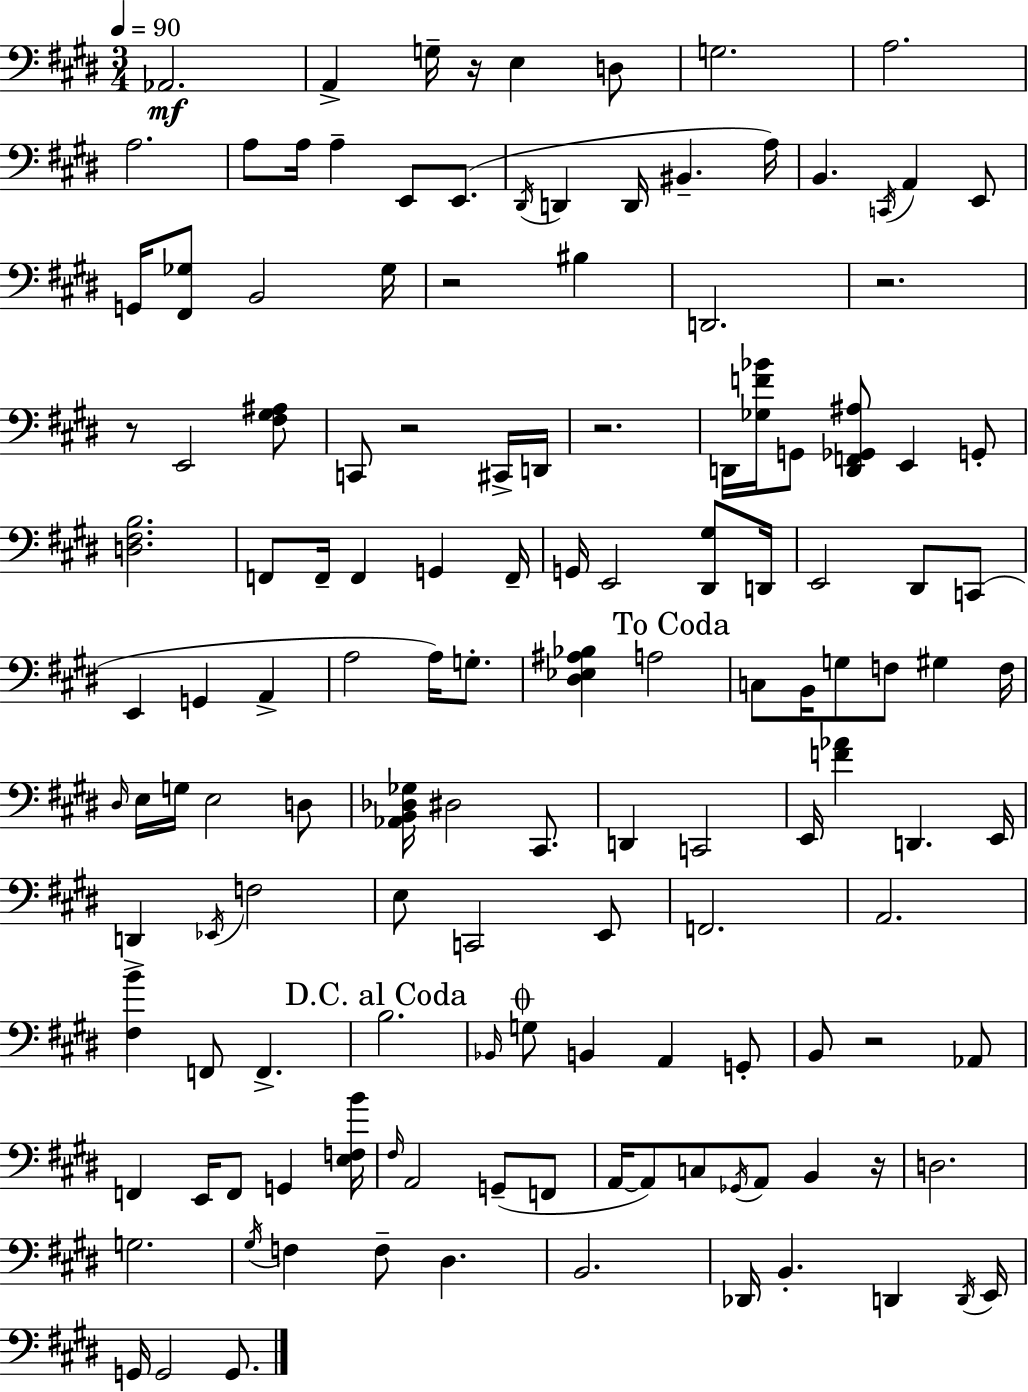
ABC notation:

X:1
T:
M:3/4
L:1/8
Q:1/4=90
K:E clef=bass
!mf!_A,,6 | !accent!A,,2 !tenuto!=G,/2 z/2 E,2 =D, | =G,6 | A,6 |
A,6 | A, A,/2 !tenuto!A,2 E,, (E,,3/2 | {/D,,/2} =D,,2 =D,,/2 !tenuto!^B,,3 A,/2) | B,,3 {/=C,,/2} A,,2 E,, |
=G,,/2 [F,,_G,] B,,4 _G,/2 | z4 ^B,2 | =D,,6 | z6 |
z E,,4 [F,G,^A,] | =C,, z4 !accent!^C,,/2 =D,,/2 | z6 | =D,,/2 [_G,=F_B]/2 =G,, [=D,,=F,,_G,,^A,] E,,2 .=G,, |
[=D,F,B,]6 | =F,, !tenuto!=F,,/2 =F,,2 =G,,2 !tenuto!=F,,/2 | =G,,/2 E,,4 [D,,^G,] =D,,/2 | E,,4 D,, (=C,, |
E,,2 =G,,2 !accent!A,,2 | A,4 A,/2) .=G,3/2 | [D,_E,^A,_B,]2 =A,4 "^To Coda"| =C, B,,/2 =G, =F, ^G,2 =F,/2 |
{D,/2} E,/2 =G,/2 E,4 =D, | [_A,,B,,_D,_G,]/2 ^D,4 C,,3/2 | =D,,2 =C,,4 | E,,/2 [=F_A]2 =D,,3 E,,/2 |
!accent!=D,,2 {/_E,,/2} =F,4 | E, =C,,4 E,, | =F,,6 | A,,6 |
[F,B]2 =F,, !accent!=F,,3 | B,6 "^D.C. al Coda"| {_B,,/2} !coda!=G, =B,,2 A,,2 .=G,, | B,, z4 _A,, |
=F,,2 E,,/2 =F,, =G,,2 [E,=F,B]/2 | {F,/2} A,,4 (!tenuto!=G,, =F,, | A,,/2- A,,) =C, {/_G,,/2} A,, B,,2 z/2 | =D,6 |
=G,6 | {/G,/2} =F,2 !tenuto!=F, D,3 | B,,6 | _D,,/2 .B,,3 =D,,2 {/=D,,/2} E,,/2 |
=G,,/2 =G,,4 =G,,3/2 |]